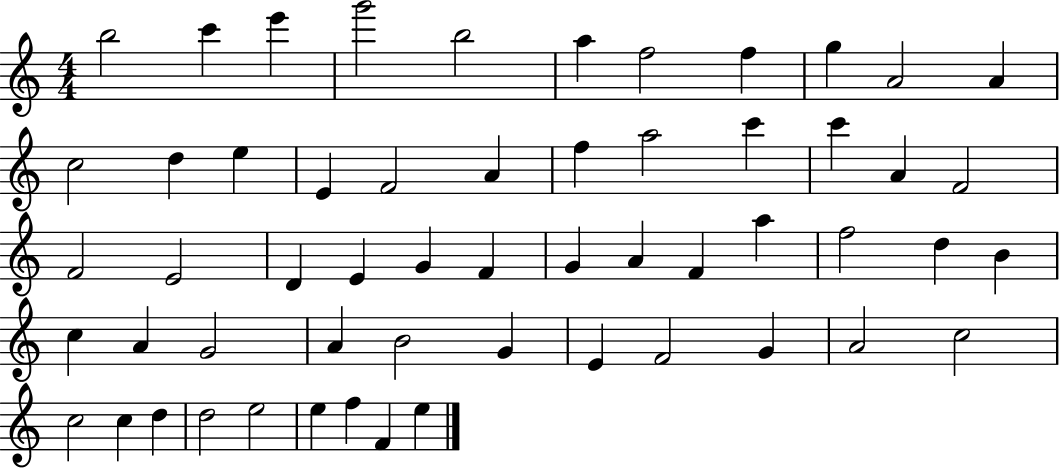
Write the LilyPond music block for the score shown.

{
  \clef treble
  \numericTimeSignature
  \time 4/4
  \key c \major
  b''2 c'''4 e'''4 | g'''2 b''2 | a''4 f''2 f''4 | g''4 a'2 a'4 | \break c''2 d''4 e''4 | e'4 f'2 a'4 | f''4 a''2 c'''4 | c'''4 a'4 f'2 | \break f'2 e'2 | d'4 e'4 g'4 f'4 | g'4 a'4 f'4 a''4 | f''2 d''4 b'4 | \break c''4 a'4 g'2 | a'4 b'2 g'4 | e'4 f'2 g'4 | a'2 c''2 | \break c''2 c''4 d''4 | d''2 e''2 | e''4 f''4 f'4 e''4 | \bar "|."
}